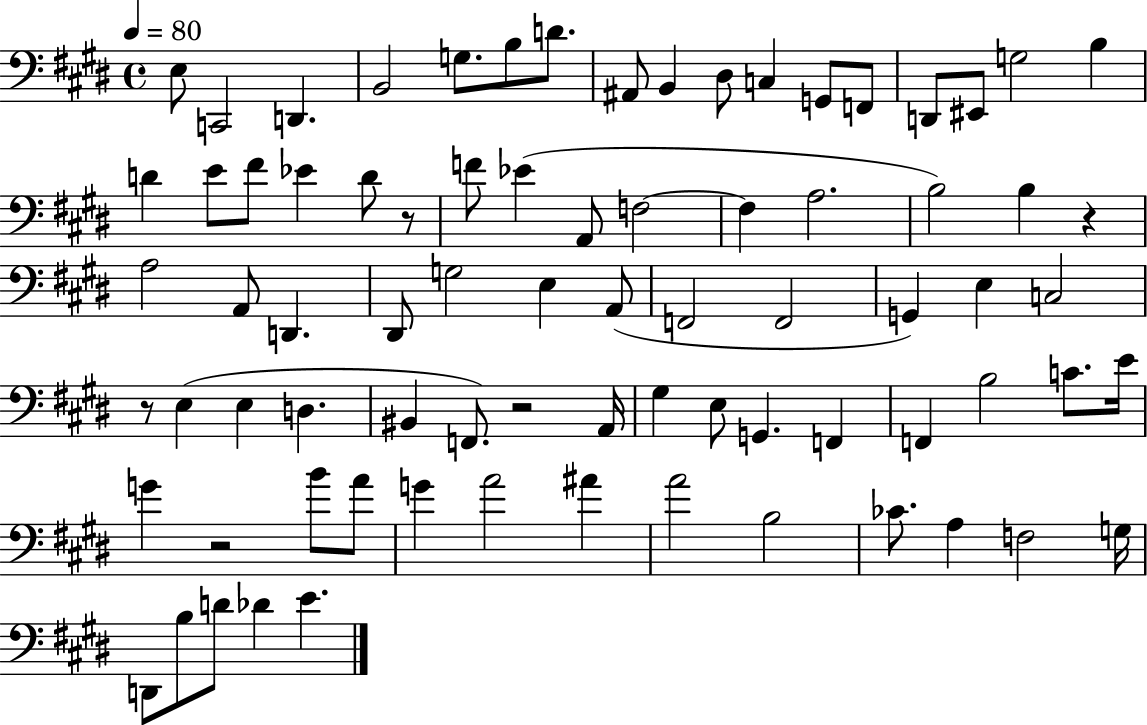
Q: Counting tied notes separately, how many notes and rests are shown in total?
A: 78